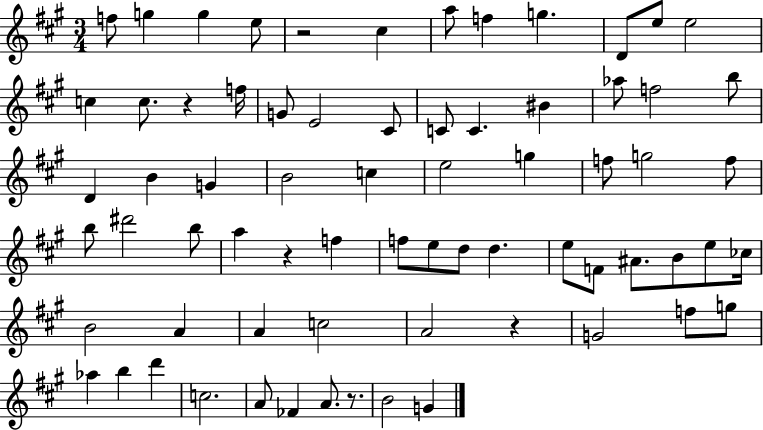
F5/e G5/q G5/q E5/e R/h C#5/q A5/e F5/q G5/q. D4/e E5/e E5/h C5/q C5/e. R/q F5/s G4/e E4/h C#4/e C4/e C4/q. B#4/q Ab5/e F5/h B5/e D4/q B4/q G4/q B4/h C5/q E5/h G5/q F5/e G5/h F5/e B5/e D#6/h B5/e A5/q R/q F5/q F5/e E5/e D5/e D5/q. E5/e F4/e A#4/e. B4/e E5/e Cb5/s B4/h A4/q A4/q C5/h A4/h R/q G4/h F5/e G5/e Ab5/q B5/q D6/q C5/h. A4/e Fb4/q A4/e. R/e. B4/h G4/q